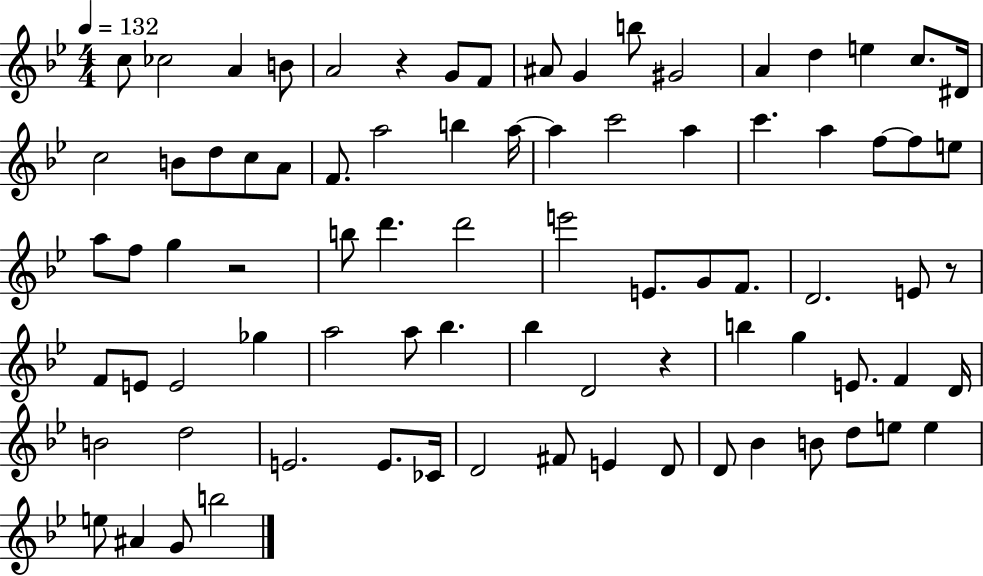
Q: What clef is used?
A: treble